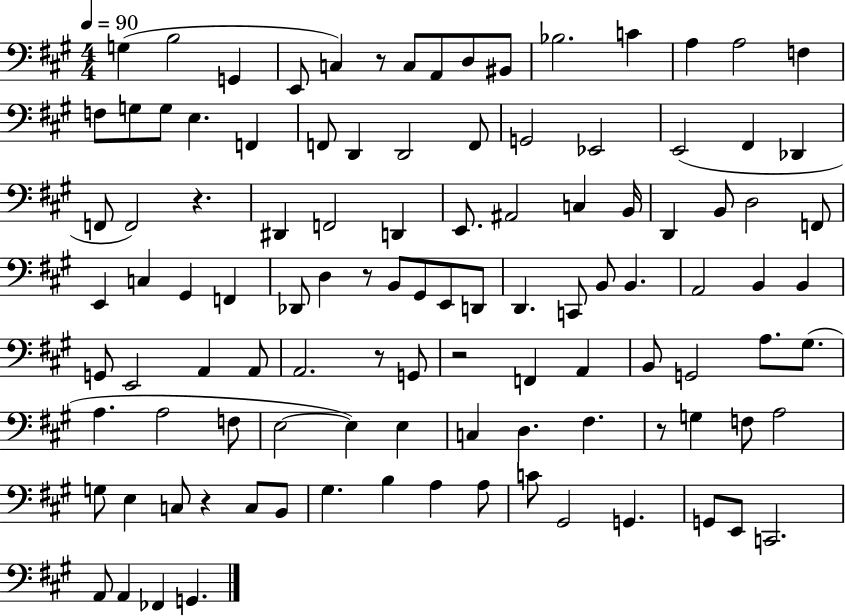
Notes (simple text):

G3/q B3/h G2/q E2/e C3/q R/e C3/e A2/e D3/e B#2/e Bb3/h. C4/q A3/q A3/h F3/q F3/e G3/e G3/e E3/q. F2/q F2/e D2/q D2/h F2/e G2/h Eb2/h E2/h F#2/q Db2/q F2/e F2/h R/q. D#2/q F2/h D2/q E2/e. A#2/h C3/q B2/s D2/q B2/e D3/h F2/e E2/q C3/q G#2/q F2/q Db2/e D3/q R/e B2/e G#2/e E2/e D2/e D2/q. C2/e B2/e B2/q. A2/h B2/q B2/q G2/e E2/h A2/q A2/e A2/h. R/e G2/e R/h F2/q A2/q B2/e G2/h A3/e. G#3/e. A3/q. A3/h F3/e E3/h E3/q E3/q C3/q D3/q. F#3/q. R/e G3/q F3/e A3/h G3/e E3/q C3/e R/q C3/e B2/e G#3/q. B3/q A3/q A3/e C4/e G#2/h G2/q. G2/e E2/e C2/h. A2/e A2/q Fb2/q G2/q.